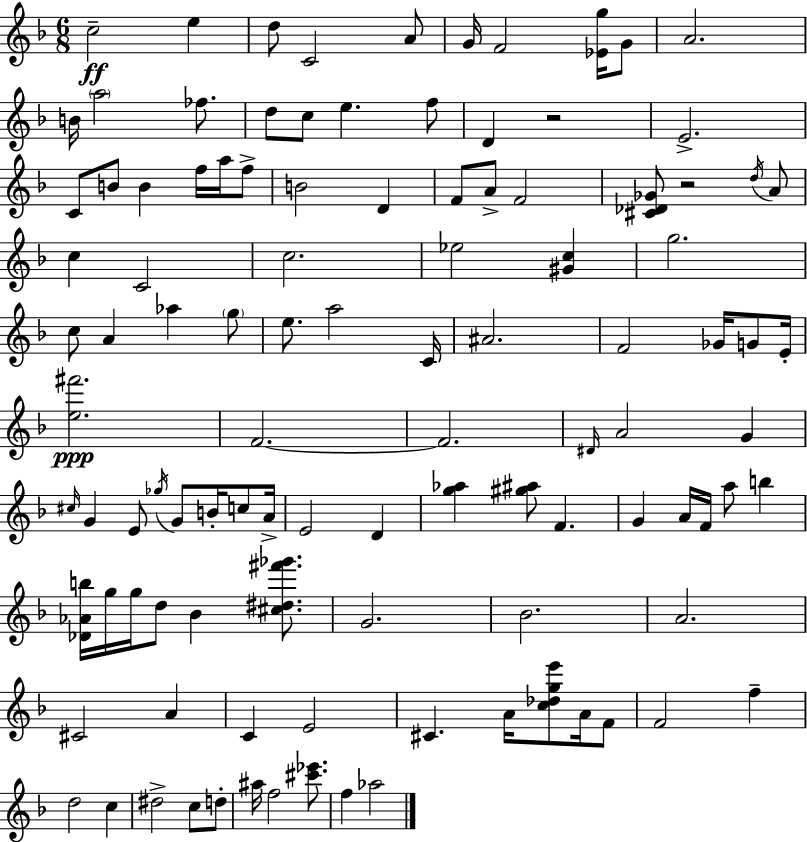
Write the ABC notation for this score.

X:1
T:
M:6/8
L:1/8
K:Dm
!ff!!tenuto!c4 e2 | d C4 A | G/2 F4 [_Eg]/2 G | A6 |
=B/2 a4 _f3/2 | d c e3 f | D2 z4 | !accent!E6 |
C =B =B2 f/2 a/2 !accent!f | =B4 D2 | F !accent!A F4 | [^C_D_G] z4 {/=d/2} A |
c2 C4 | c6 | _e4 [^Gc]2 | g6 |
c A2 _a2 g | e3/2 a4 C/2 | ^A6 | F4 _G/2 =G .E/2 |
!ppp![e^f']6 | F6- | F6 | {^D/2} A4 G2 |
{^c/2} G2 E {/_g/2} =G .=B/2 =c !accent!A/2 | E4 D2 | [g_a]2 [^g^a] F3 | G2 A/2 F/2 a =b2 |
[_D_A=b]/2 g/2 g/2 =d _B2 [^c^d^f'_g']3/2 | G6 | B6 | A6 |
^C4 A2 | C2 E4 | ^C3 A/2 [=c_dge'] A/2 F | F4 !tenuto!f2 |
d4 c2 | !accent!^d4 c .=d | ^a/2 f4 [^c'_e']3/2 | f2 _a4 |]